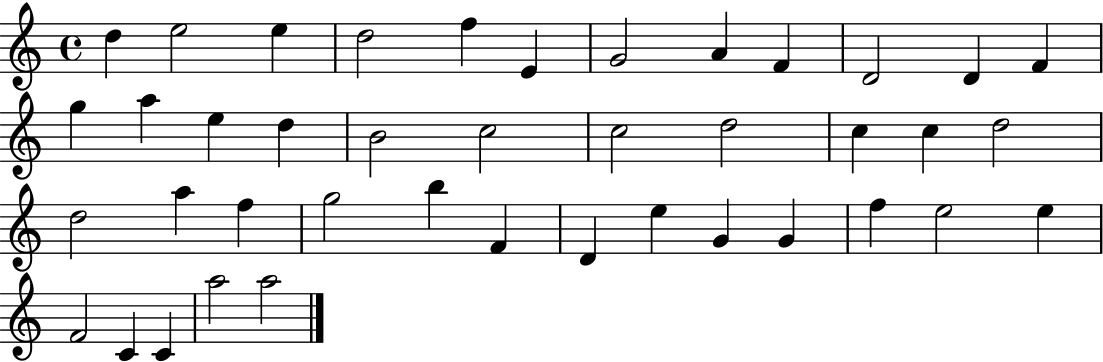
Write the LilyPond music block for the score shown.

{
  \clef treble
  \time 4/4
  \defaultTimeSignature
  \key c \major
  d''4 e''2 e''4 | d''2 f''4 e'4 | g'2 a'4 f'4 | d'2 d'4 f'4 | \break g''4 a''4 e''4 d''4 | b'2 c''2 | c''2 d''2 | c''4 c''4 d''2 | \break d''2 a''4 f''4 | g''2 b''4 f'4 | d'4 e''4 g'4 g'4 | f''4 e''2 e''4 | \break f'2 c'4 c'4 | a''2 a''2 | \bar "|."
}